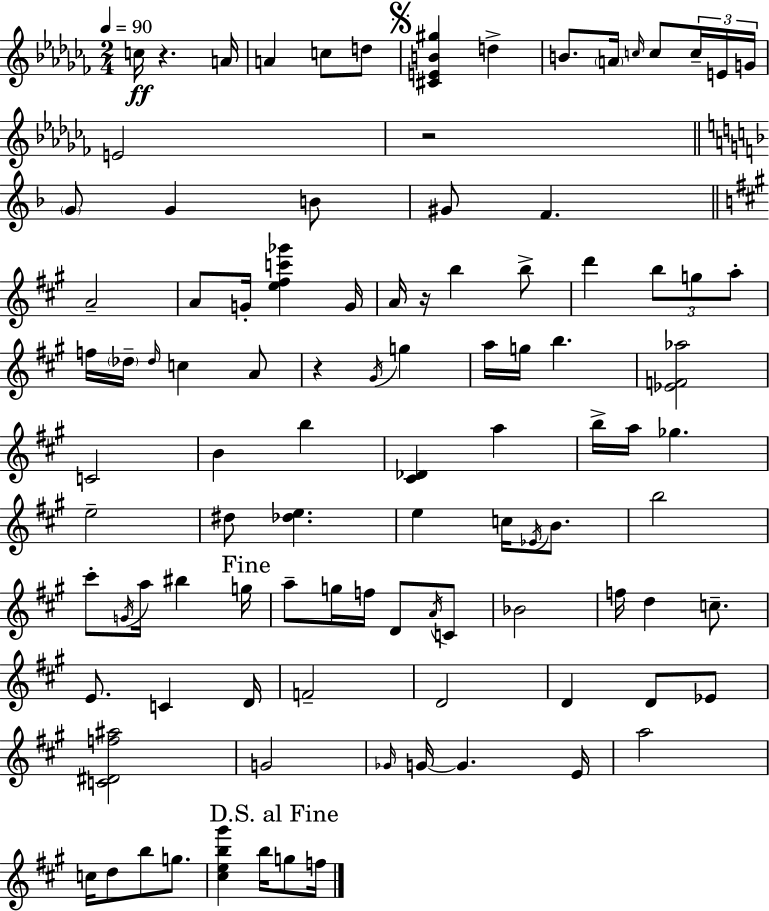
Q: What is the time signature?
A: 2/4